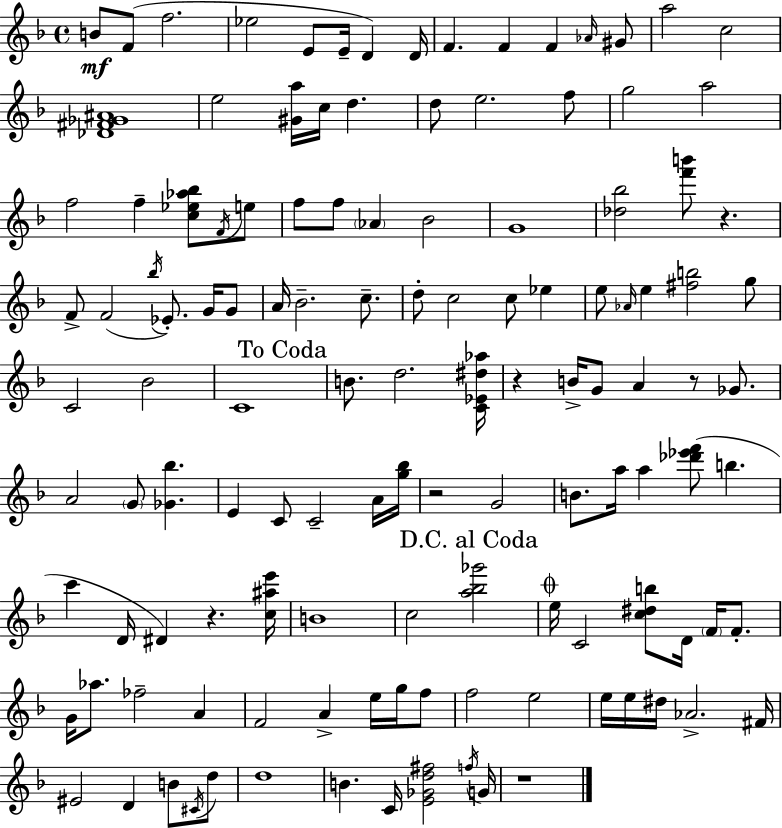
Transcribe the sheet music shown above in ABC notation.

X:1
T:
M:C
L:1/8
K:F
!mf!=B (F f6 | _e4 =E !tenuto!=E/2 D2) D/2 | F3 F2 F2 {_A/2} ^G | a4 c4 |
[_D^F_G^A]8 | e4 [^Ga]/2 c/2 d3 | d e6 f | g4 a4 |
f4 !tenuto!f2 [c_e_ab] {/F/2} =e | f f _A2 B4 | G8 | [_db]4 [f'=b'] z3 |
!accent!F (F4 {/b/2} ._E3/2) G/2 G | A/2 !tenuto!B6 !tenuto!c3/2 | .d c4 c _e2 | e {_A/2} e2 [^f=b]4 g |
C4 B4 | C8 "^To Coda"| =B3/2 d6 [C_E^d_a]/2 | z2 !accent!=B/2 G A2 z _G3/2 |
A4 G [_Gb]3 | E2 C !tenuto!C4 A/2 [gb]/2 | z4 G4 | =B3/2 a/2 a2 ([_d'_e'f'] =b3 |
c'2 D/2 ^D2) z3 [c^ae']/2 | =B8 | c4 [ab_g']4 "^D.C. al Coda"| !coda!e/2 C4 [c^d=b] =D/2 F/2 .F3/2 |
G/2 _a3/2 !tenuto!_f4 =A2 | F4 !accent!A2 e/2 g/2 f | f4 e4 | e/2 e/2 ^d/2 !accent!_A6 ^F/2 |
^E4 D2 =B {/^C/2} d | d8 | =B3 C/2 [E_Gd^f]4 {/=f/2} =G/2 | z8 |]